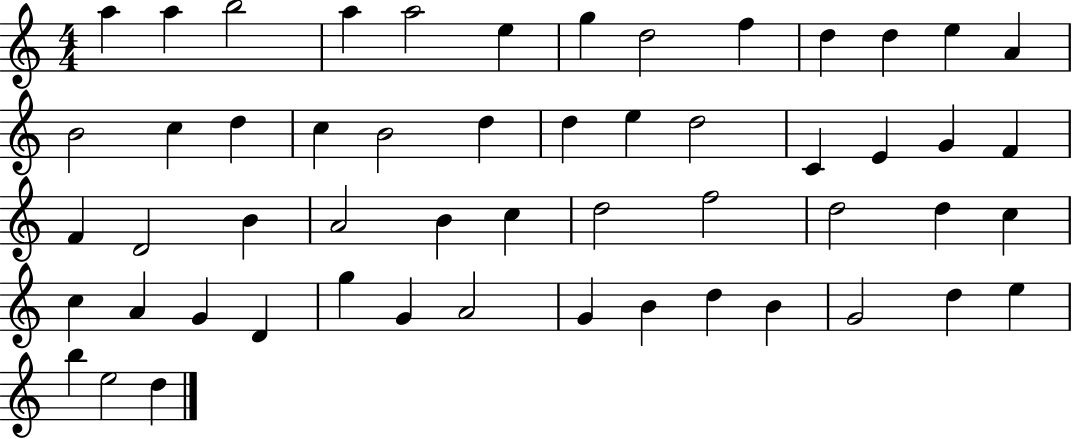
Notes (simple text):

A5/q A5/q B5/h A5/q A5/h E5/q G5/q D5/h F5/q D5/q D5/q E5/q A4/q B4/h C5/q D5/q C5/q B4/h D5/q D5/q E5/q D5/h C4/q E4/q G4/q F4/q F4/q D4/h B4/q A4/h B4/q C5/q D5/h F5/h D5/h D5/q C5/q C5/q A4/q G4/q D4/q G5/q G4/q A4/h G4/q B4/q D5/q B4/q G4/h D5/q E5/q B5/q E5/h D5/q